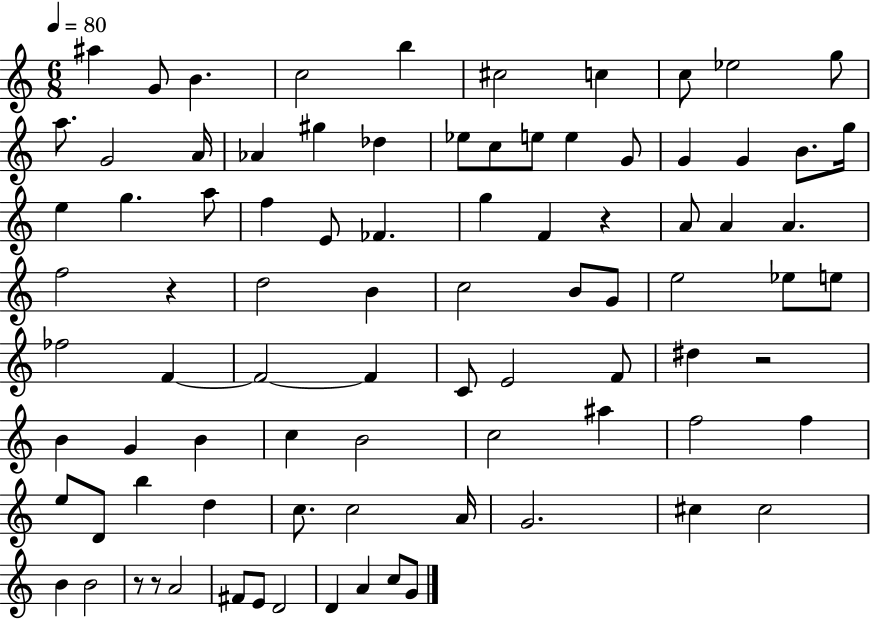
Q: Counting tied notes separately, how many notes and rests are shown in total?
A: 87